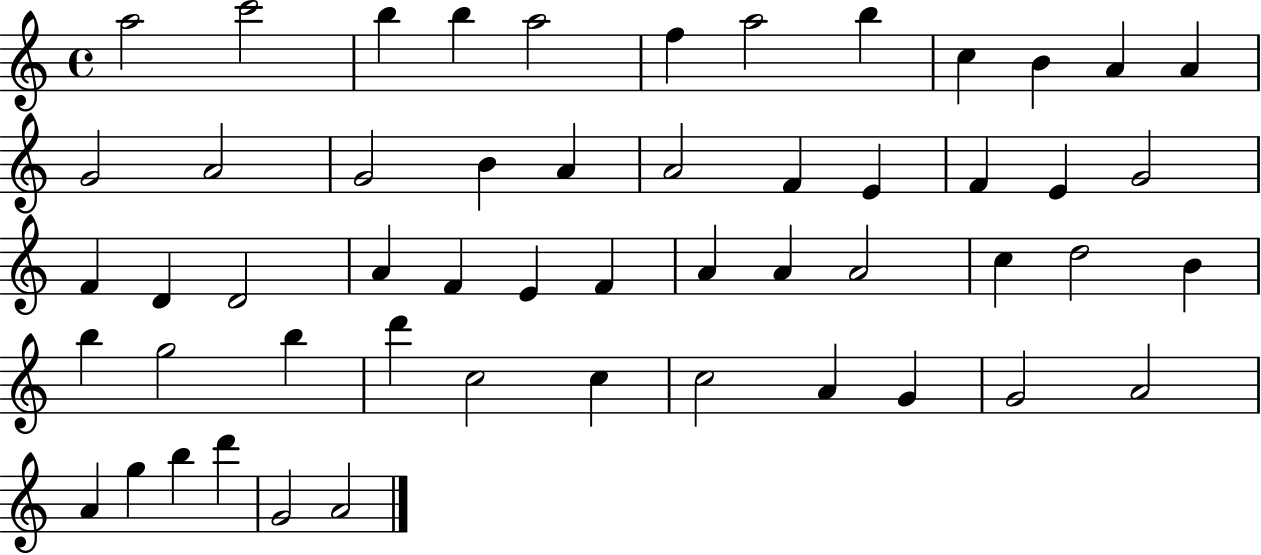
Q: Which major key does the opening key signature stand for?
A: C major